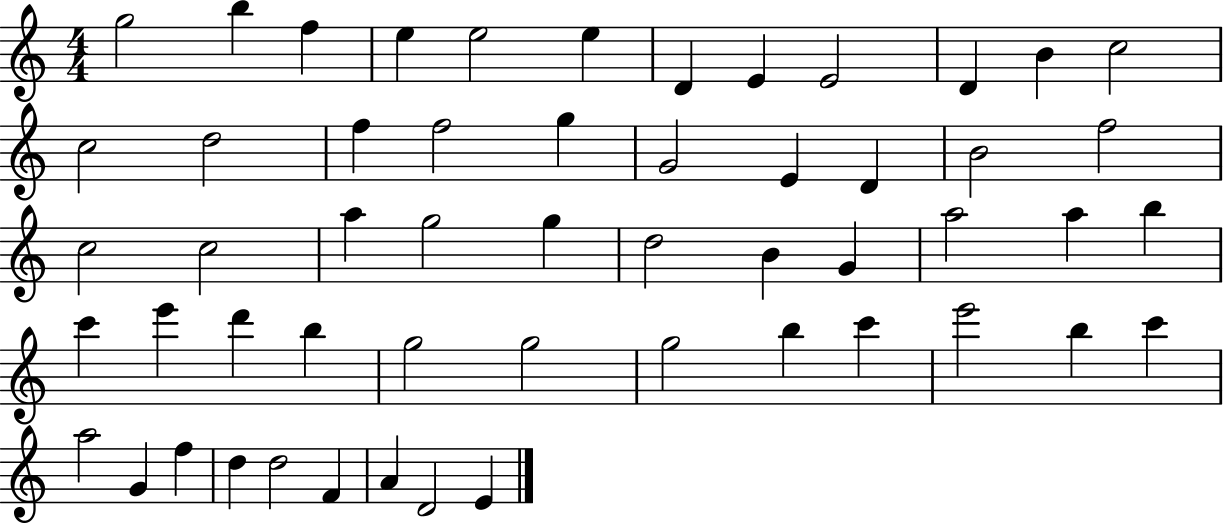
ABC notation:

X:1
T:
M:4/4
L:1/8
K:C
g4 b2 f2 | e2 e4 e2 | D2 E2 E4 | D2 B2 c4 |
c4 d4 | f2 f4 g2 | G4 E2 D2 | B4 f4 |
c4 c4 | a2 g4 g2 | d4 B2 G2 | a4 a2 b2 |
c'2 e'2 d'2 b2 | g4 g4 | g4 b2 c'2 | e'4 b2 c'2 |
a4 G2 f2 | d2 d4 F2 | A2 D4 E2 |]